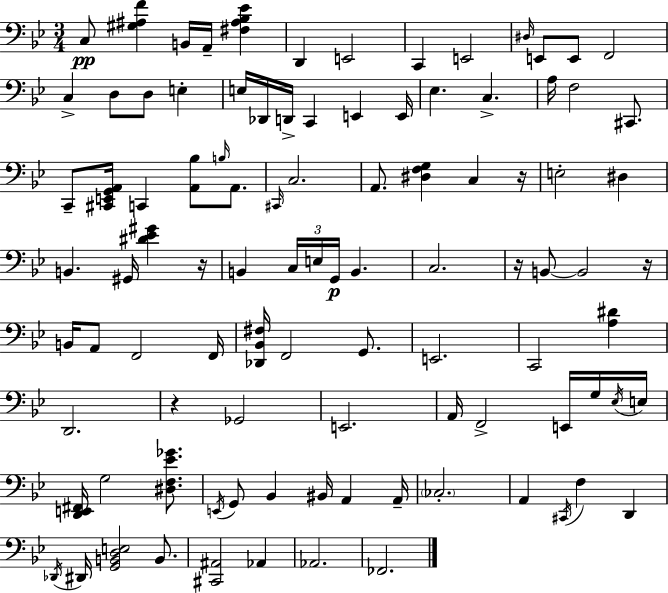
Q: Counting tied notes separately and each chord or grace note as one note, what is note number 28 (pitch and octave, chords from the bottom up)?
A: C#2